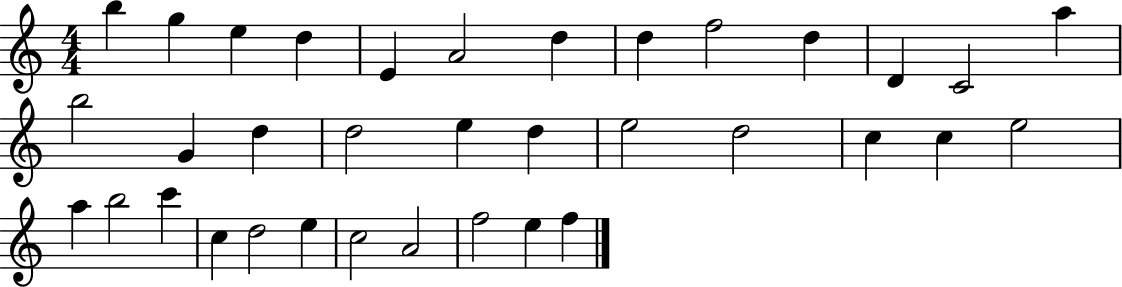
{
  \clef treble
  \numericTimeSignature
  \time 4/4
  \key c \major
  b''4 g''4 e''4 d''4 | e'4 a'2 d''4 | d''4 f''2 d''4 | d'4 c'2 a''4 | \break b''2 g'4 d''4 | d''2 e''4 d''4 | e''2 d''2 | c''4 c''4 e''2 | \break a''4 b''2 c'''4 | c''4 d''2 e''4 | c''2 a'2 | f''2 e''4 f''4 | \break \bar "|."
}